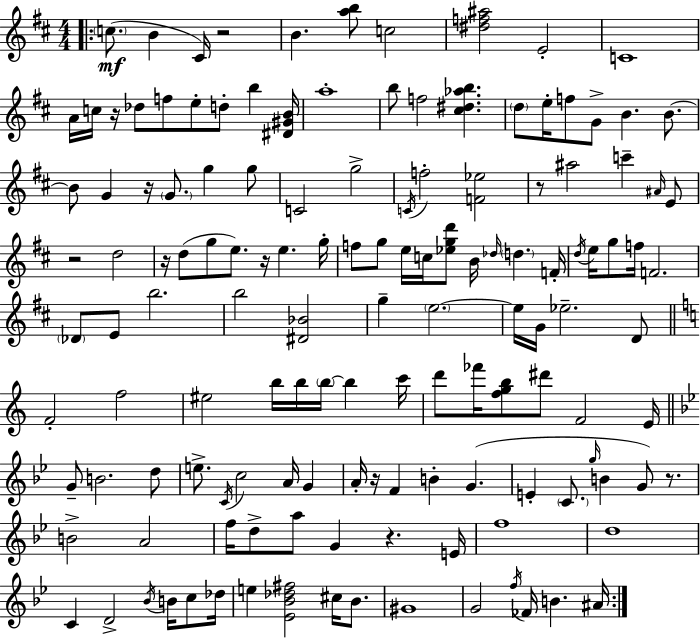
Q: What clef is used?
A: treble